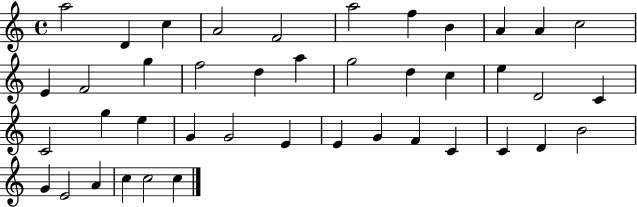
A5/h D4/q C5/q A4/h F4/h A5/h F5/q B4/q A4/q A4/q C5/h E4/q F4/h G5/q F5/h D5/q A5/q G5/h D5/q C5/q E5/q D4/h C4/q C4/h G5/q E5/q G4/q G4/h E4/q E4/q G4/q F4/q C4/q C4/q D4/q B4/h G4/q E4/h A4/q C5/q C5/h C5/q